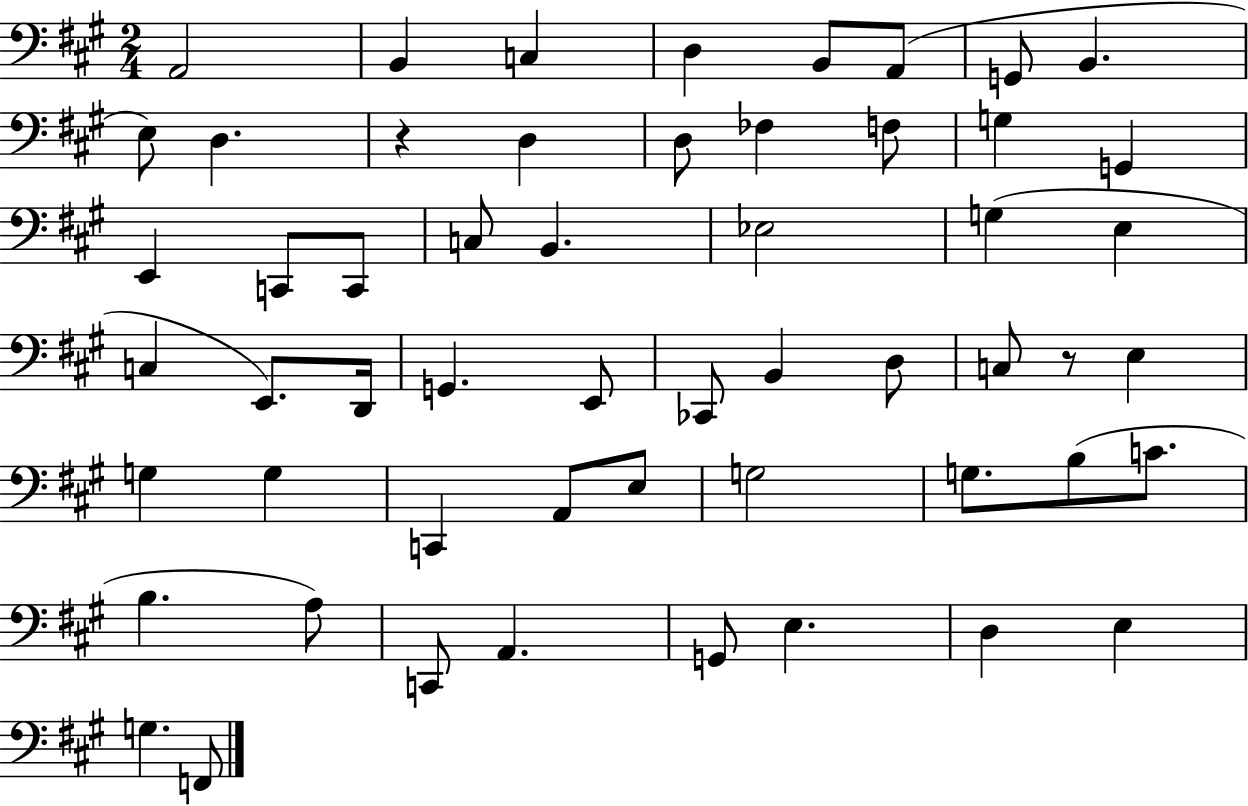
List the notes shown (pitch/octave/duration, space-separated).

A2/h B2/q C3/q D3/q B2/e A2/e G2/e B2/q. E3/e D3/q. R/q D3/q D3/e Fb3/q F3/e G3/q G2/q E2/q C2/e C2/e C3/e B2/q. Eb3/h G3/q E3/q C3/q E2/e. D2/s G2/q. E2/e Cb2/e B2/q D3/e C3/e R/e E3/q G3/q G3/q C2/q A2/e E3/e G3/h G3/e. B3/e C4/e. B3/q. A3/e C2/e A2/q. G2/e E3/q. D3/q E3/q G3/q. F2/e